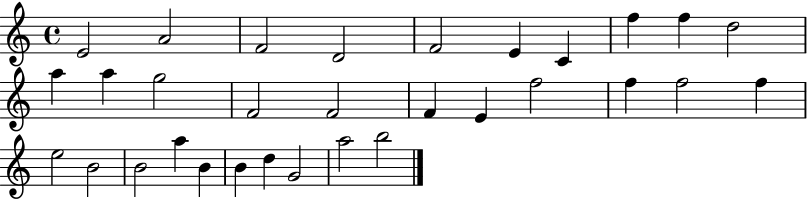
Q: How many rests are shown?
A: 0